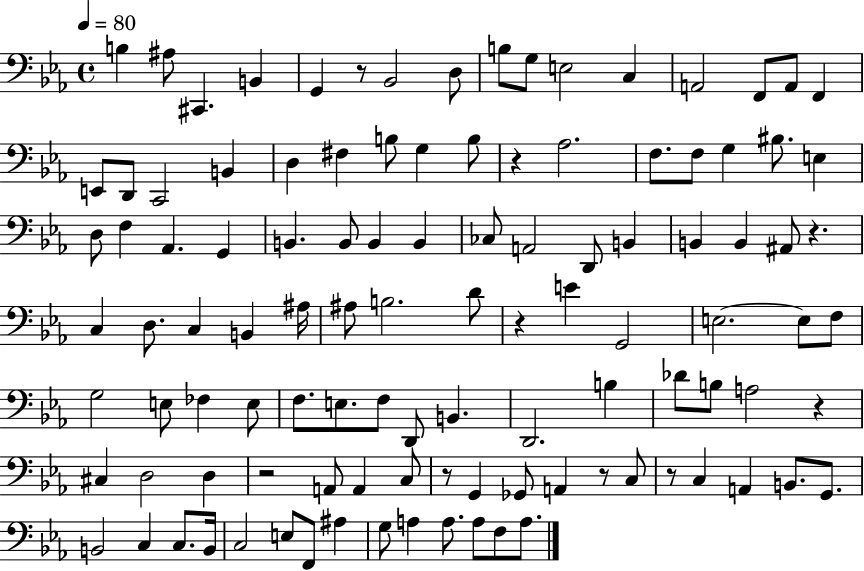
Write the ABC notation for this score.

X:1
T:
M:C
L:1/8
Q:1/4=80
K:Eb clef=bass
=B,2 ^A, ^C,,3 =B,,2 | G,,2 z B,,4 D, | =B, G, =E,4 C,2 | =A,,4 F,, =A,, F,,2 |
=E,, D,, C,,4 =B,,2 | D,2 ^F,2 =B, G,2 =B, | z2 A,6 | F,3/2 F, G,2 ^B,3/2 =E,2 |
D, F,2 A,,3 G,,2 | =B,,3 =B,, =B,,2 =B,,2 | _C, =A,,4 D,, =B,,2 | =B,,2 =B,,2 ^A,, z3 |
C,2 D,3/2 C,2 =B,,2 ^A,/2 | ^A, =B,6 D | z2 =E2 G,,4 | =E,6- =E, F, |
G,4 =E, _F,2 =E, | F,3/2 =E,3/2 F, D,, =B,,3 | D,,6 =B,2 | _D =B, =A,4 z2 |
^C,2 D,4 D,2 | z4 =A,, =A,,2 C, | z G,,2 _G,, =A,,2 z C, | z C,2 =A,,2 =B,,3/2 G,,3/2 |
=B,,4 C,2 C,3/2 =B,,/2 | C,4 =E, F,, ^A,2 | G, =A,2 =A,3/2 =A, F, =A,3/2 |]